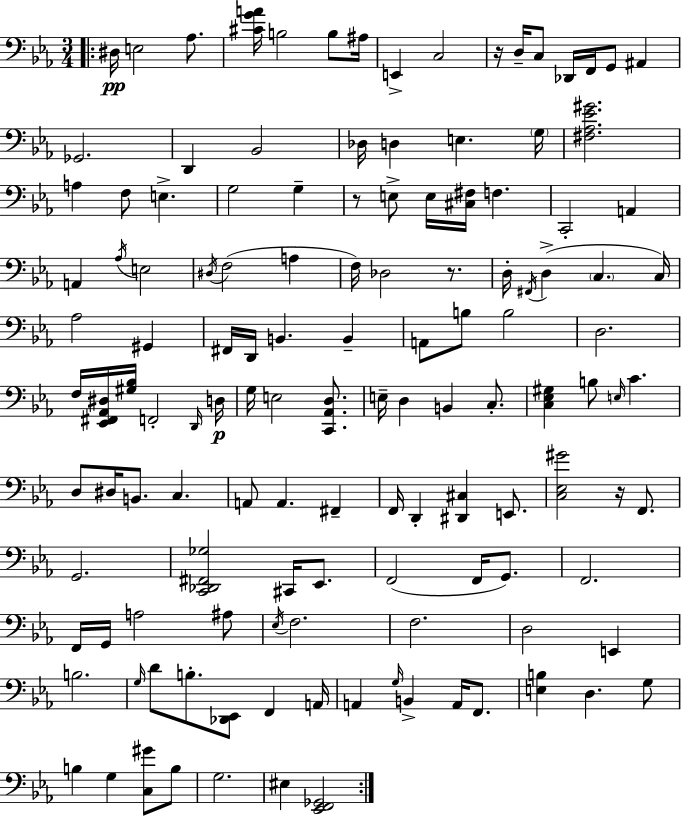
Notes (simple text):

D#3/s E3/h Ab3/e. [C#4,G4,A4]/s B3/h B3/e A#3/s E2/q C3/h R/s D3/s C3/e Db2/s F2/s G2/e A#2/q Gb2/h. D2/q Bb2/h Db3/s D3/q E3/q. G3/s [F#3,Ab3,Eb4,G#4]/h. A3/q F3/e E3/q. G3/h G3/q R/e E3/e E3/s [C#3,F#3]/s F3/q. C2/h A2/q A2/q {Ab3/s} E3/h {D#3/s} F3/h A3/q F3/s Db3/h R/e. D3/s {F#2/s} D3/q C3/q. C3/s Ab3/h G#2/q F#2/s D2/s B2/q. B2/q A2/e B3/e B3/h D3/h. F3/s [Eb2,F#2,Ab2,D#3]/s [G#3,Bb3]/s F2/h {D2/s} D3/s G3/s E3/h [C2,Ab2,D3]/e. E3/s D3/q B2/q C3/e. [C3,Eb3,G#3]/q B3/e {E3/s} C4/q. D3/e D#3/s B2/e. C3/q. A2/e A2/q. F#2/q F2/s D2/q [D#2,C#3]/q E2/e. [C3,Eb3,G#4]/h R/s F2/e. G2/h. [C2,Db2,F#2,Gb3]/h C#2/s Eb2/e. F2/h F2/s G2/e. F2/h. F2/s G2/s A3/h A#3/e {Eb3/s} F3/h. F3/h. D3/h E2/q B3/h. {G3/s} D4/e B3/e. [Db2,Eb2]/e F2/q A2/s A2/q {G3/s} B2/q A2/s F2/e. [E3,B3]/q D3/q. G3/e B3/q G3/q [C3,G#4]/e B3/e G3/h. E#3/q [Eb2,F2,Gb2]/h